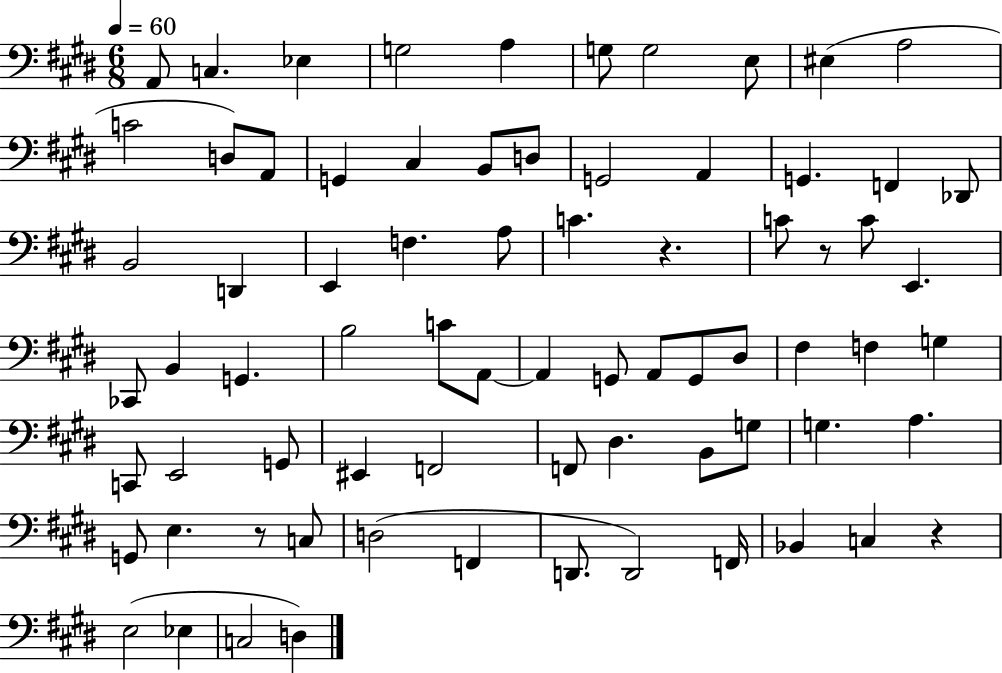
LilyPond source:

{
  \clef bass
  \numericTimeSignature
  \time 6/8
  \key e \major
  \tempo 4 = 60
  a,8 c4. ees4 | g2 a4 | g8 g2 e8 | eis4( a2 | \break c'2 d8) a,8 | g,4 cis4 b,8 d8 | g,2 a,4 | g,4. f,4 des,8 | \break b,2 d,4 | e,4 f4. a8 | c'4. r4. | c'8 r8 c'8 e,4. | \break ces,8 b,4 g,4. | b2 c'8 a,8~ | a,4 g,8 a,8 g,8 dis8 | fis4 f4 g4 | \break c,8 e,2 g,8 | eis,4 f,2 | f,8 dis4. b,8 g8 | g4. a4. | \break g,8 e4. r8 c8 | d2( f,4 | d,8. d,2) f,16 | bes,4 c4 r4 | \break e2( ees4 | c2 d4) | \bar "|."
}